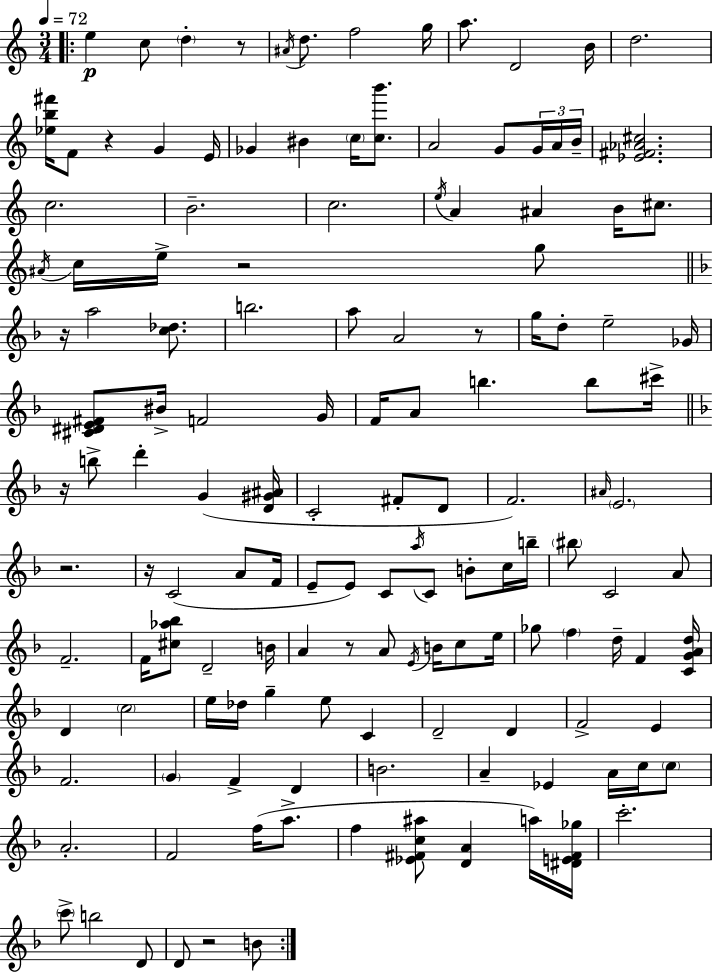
E5/q C5/e D5/q R/e {A#4/s} D5/e. F5/h G5/s A5/e. D4/h B4/s D5/h. [Eb5,B5,F#6]/s F4/e R/q G4/q E4/s Gb4/q B#4/q C5/s [C5,B6]/e. A4/h G4/e 3(G4/s A4/s B4/s) [Eb4,F#4,Ab4,C#5]/h. C5/h. B4/h. C5/h. {E5/s} A4/q A#4/q B4/s C#5/e. {A#4/s} C5/s E5/s R/h G5/e R/s A5/h [C5,Db5]/e. B5/h. A5/e A4/h R/e G5/s D5/e E5/h Gb4/s [C#4,D#4,E4,F#4]/e B#4/s F4/h G4/s F4/s A4/e B5/q. B5/e C#6/s R/s B5/e D6/q G4/q [D4,G#4,A#4]/s C4/h F#4/e D4/e F4/h. {A#4/s} E4/h. R/h. R/s C4/h A4/e F4/s E4/e E4/e C4/e {A5/s} C4/e B4/e C5/s B5/s B#5/e C4/h A4/e F4/h. F4/s [C#5,Ab5,Bb5]/e D4/h B4/s A4/q R/e A4/e {E4/s} B4/s C5/e E5/s Gb5/e F5/q D5/s F4/q [C4,G4,A4,D5]/s D4/q C5/h E5/s Db5/s G5/q E5/e C4/q D4/h D4/q F4/h E4/q F4/h. G4/q F4/q D4/q B4/h. A4/q Eb4/q A4/s C5/s C5/e A4/h. F4/h F5/s A5/e. F5/q [Eb4,F#4,C5,A#5]/e [D4,A4]/q A5/s [D#4,E4,F#4,Gb5]/s C6/h. C6/e B5/h D4/e D4/e R/h B4/e